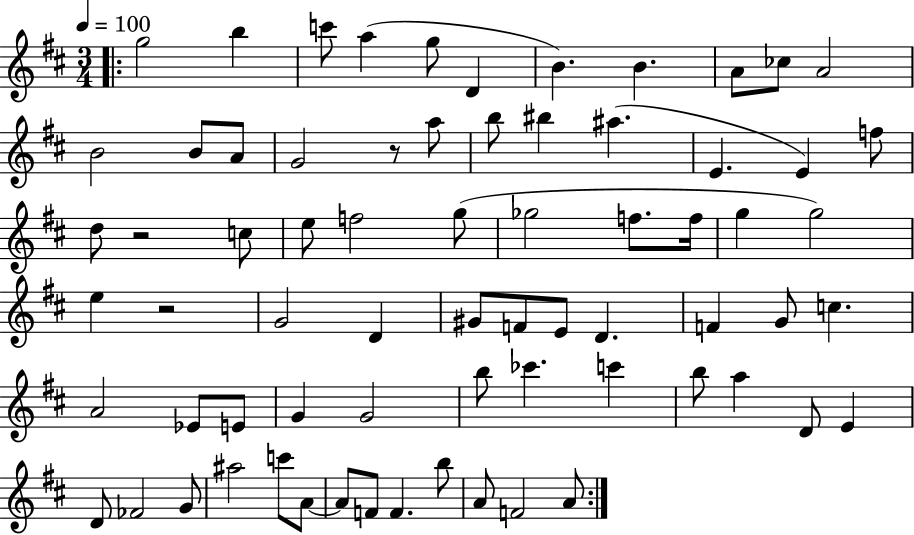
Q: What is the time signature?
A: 3/4